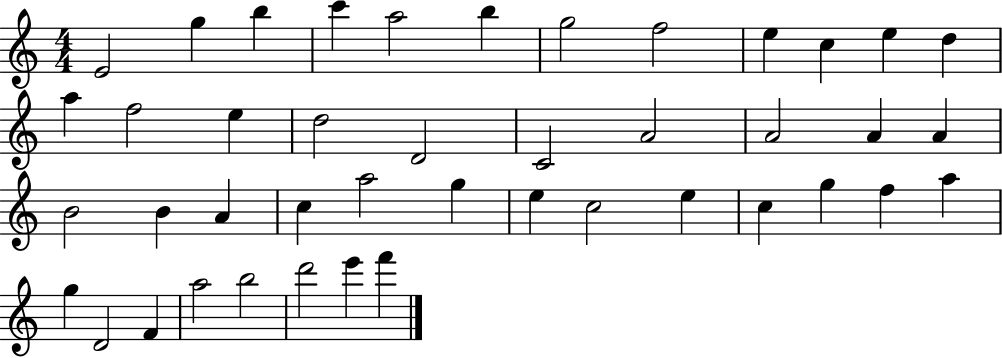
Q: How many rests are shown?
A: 0